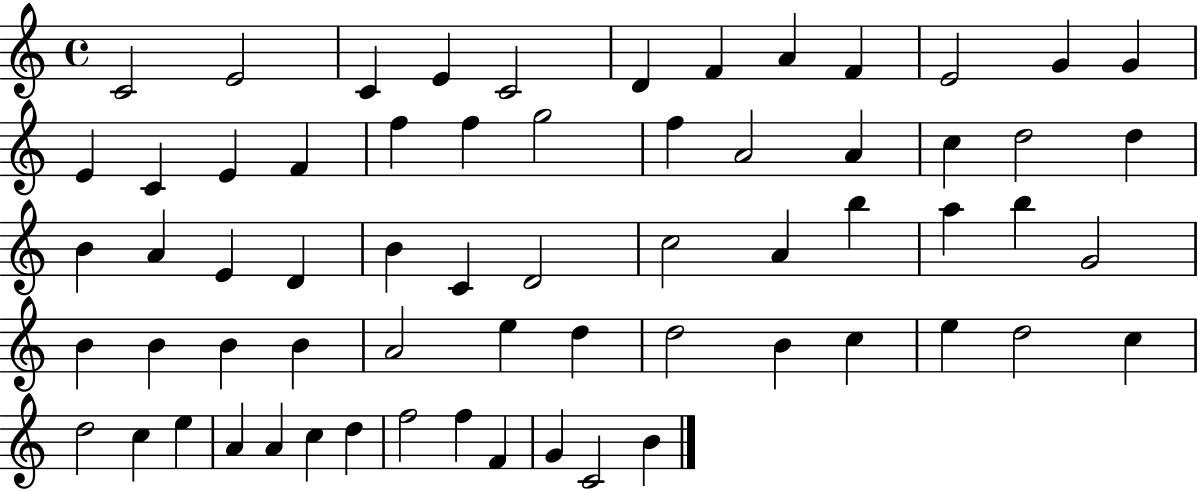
C4/h E4/h C4/q E4/q C4/h D4/q F4/q A4/q F4/q E4/h G4/q G4/q E4/q C4/q E4/q F4/q F5/q F5/q G5/h F5/q A4/h A4/q C5/q D5/h D5/q B4/q A4/q E4/q D4/q B4/q C4/q D4/h C5/h A4/q B5/q A5/q B5/q G4/h B4/q B4/q B4/q B4/q A4/h E5/q D5/q D5/h B4/q C5/q E5/q D5/h C5/q D5/h C5/q E5/q A4/q A4/q C5/q D5/q F5/h F5/q F4/q G4/q C4/h B4/q